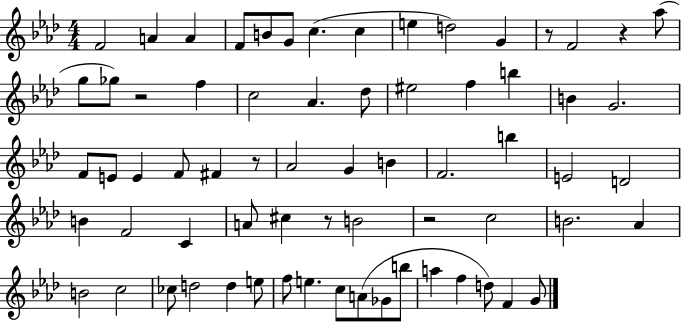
F4/h A4/q A4/q F4/e B4/e G4/e C5/q. C5/q E5/q D5/h G4/q R/e F4/h R/q Ab5/e G5/e Gb5/e R/h F5/q C5/h Ab4/q. Db5/e E#5/h F5/q B5/q B4/q G4/h. F4/e E4/e E4/q F4/e F#4/q R/e Ab4/h G4/q B4/q F4/h. B5/q E4/h D4/h B4/q F4/h C4/q A4/e C#5/q R/e B4/h R/h C5/h B4/h. Ab4/q B4/h C5/h Cb5/e D5/h D5/q E5/e F5/e E5/q. C5/e A4/e Gb4/e B5/e A5/q F5/q D5/e F4/q G4/e